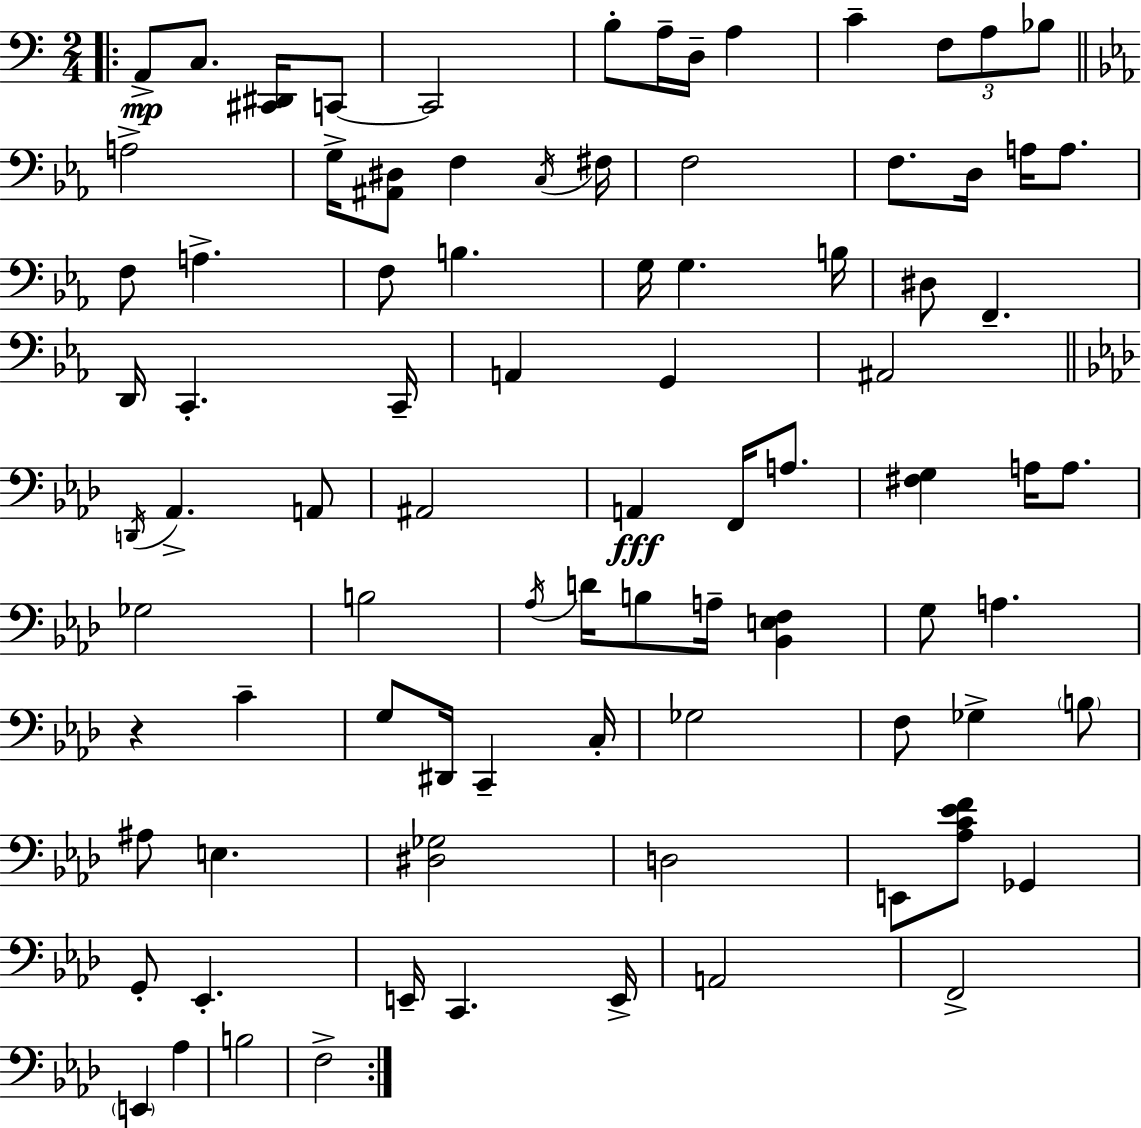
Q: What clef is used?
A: bass